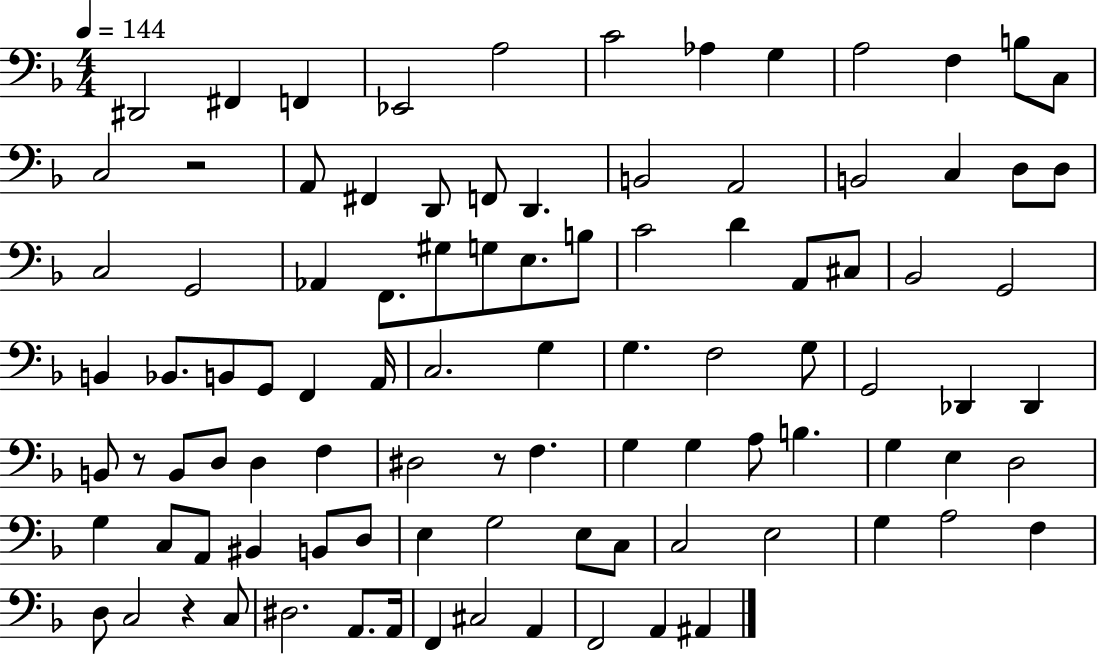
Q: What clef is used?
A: bass